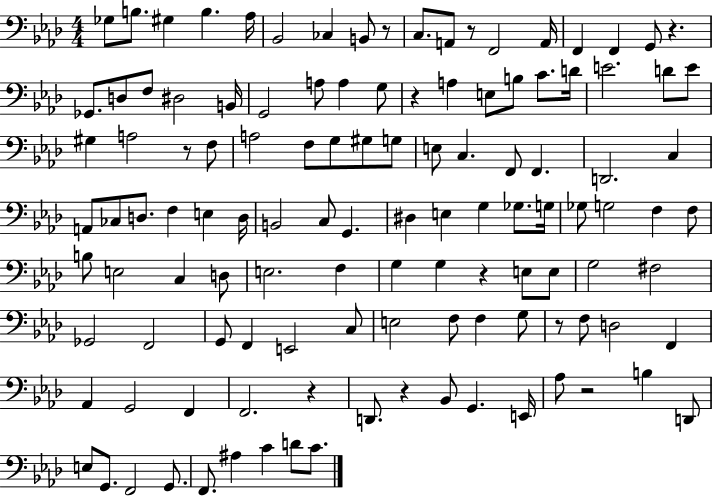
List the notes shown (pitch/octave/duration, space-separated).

Gb3/e B3/e. G#3/q B3/q. Ab3/s Bb2/h Cb3/q B2/e R/e C3/e. A2/e R/e F2/h A2/s F2/q F2/q G2/e R/q. Gb2/e. D3/e F3/e D#3/h B2/s G2/h A3/e A3/q G3/e R/q A3/q E3/e B3/e C4/e. D4/s E4/h. D4/e E4/e G#3/q A3/h R/e F3/e A3/h F3/e G3/e G#3/e G3/e E3/e C3/q. F2/e F2/q. D2/h. C3/q A2/e Cb3/e D3/e. F3/q E3/q D3/s B2/h C3/e G2/q. D#3/q E3/q G3/q Gb3/e. G3/s Gb3/e G3/h F3/q F3/e B3/e E3/h C3/q D3/e E3/h. F3/q G3/q G3/q R/q E3/e E3/e G3/h F#3/h Gb2/h F2/h G2/e F2/q E2/h C3/e E3/h F3/e F3/q G3/e R/e F3/e D3/h F2/q Ab2/q G2/h F2/q F2/h. R/q D2/e. R/q Bb2/e G2/q. E2/s Ab3/e R/h B3/q D2/e E3/e G2/e. F2/h G2/e. F2/e. A#3/q C4/q D4/e C4/e.